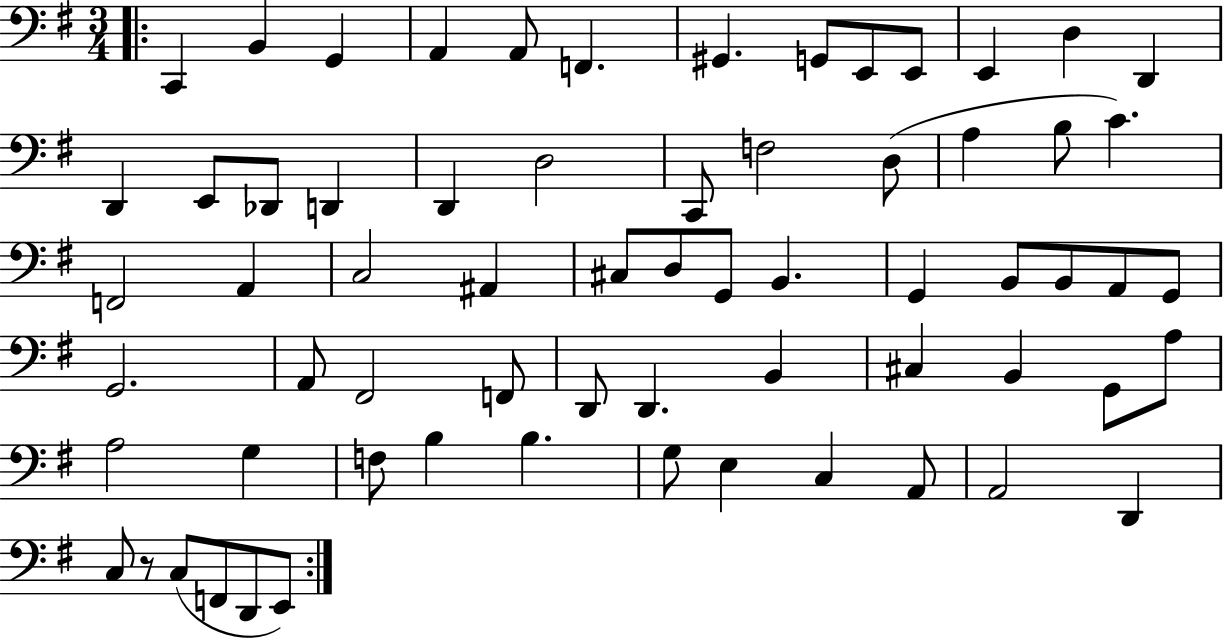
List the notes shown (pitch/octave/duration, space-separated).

C2/q B2/q G2/q A2/q A2/e F2/q. G#2/q. G2/e E2/e E2/e E2/q D3/q D2/q D2/q E2/e Db2/e D2/q D2/q D3/h C2/e F3/h D3/e A3/q B3/e C4/q. F2/h A2/q C3/h A#2/q C#3/e D3/e G2/e B2/q. G2/q B2/e B2/e A2/e G2/e G2/h. A2/e F#2/h F2/e D2/e D2/q. B2/q C#3/q B2/q G2/e A3/e A3/h G3/q F3/e B3/q B3/q. G3/e E3/q C3/q A2/e A2/h D2/q C3/e R/e C3/e F2/e D2/e E2/e